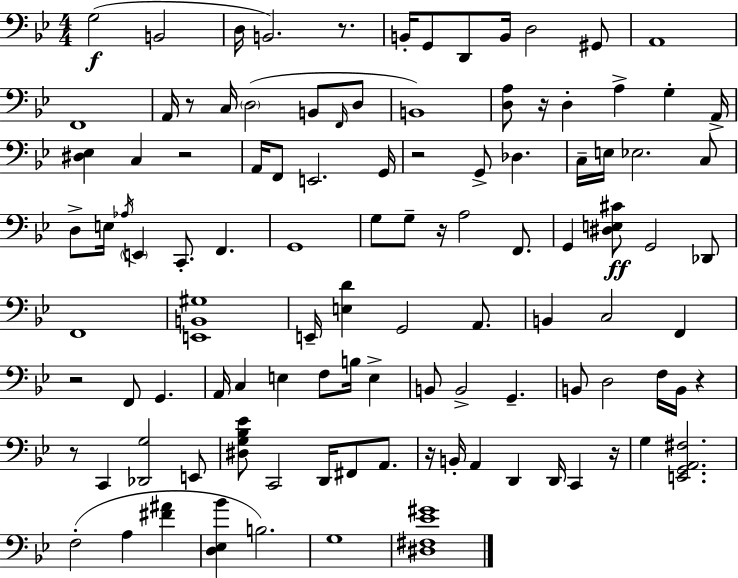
X:1
T:
M:4/4
L:1/8
K:Bb clef=bass
(!f!G,4 =B,,4 | D,/2 =B,,6) z3/2 | .=B,,/2 G,, D,, =B,,/2 D,4 ^G,, | A,,8 |
F,,8 | A,,/2 z C,/2 (D,4 =B,, {F,,/2} D, | =B,,8) | [D,A,] z/2 .D,2 !accent!A,2 .G,2 !accent!A,,/2 |
[^D,E,]2 C,2 z4 | A,,/2 F,, =E,,6 G,,/2 | z4 !accent!G,, _D,3 | !tenuto!C,/2 =E,/2 _E,6 C, |
!accent!D, =E,/2 {/_A,/2} =E,,2 .C,,3/2 F,,3 | G,,8 | G, !tenuto!G, z/2 A,4 F,,3/2 | G,,2 !ff![^D,=E,^C] G,,4 _D,, |
F,,8 | [=E,,=B,,^G,]8 | !tenuto!=E,,/2 [=E,D]2 G,,4 A,,3/2 | =B,,2 C,4 F,,2 |
z4 F,, G,,3 | A,,/2 C,2 =E,2 F, =B,/2 !accent!=E,2 | =B,, !accent!=B,,4 !tenuto!G,,3 | =B,, D,4 F,/2 =B,,/2 z2 |
z C,,2 [_D,,G,]4 =E,, | [^D,G,B,E] C,,4 =D,,/2 ^F,, A,,3/2 | z/2 .=B,,/2 A,,2 D,,2 D,,/2 C,,2 z/2 | G,2 [=E,,G,,A,,^F,]6 |
(.F,4 A,2 [^F^A]2 | [D,E,B]2 =B,6) | G,8 | [^D,^F,E^G]8 |]